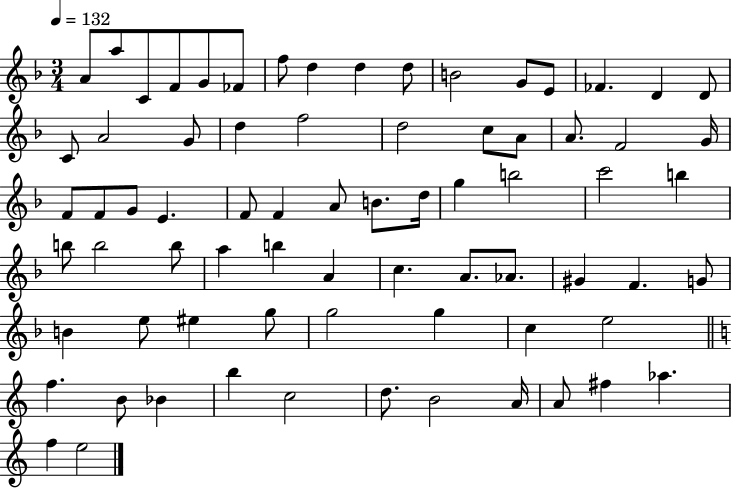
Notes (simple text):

A4/e A5/e C4/e F4/e G4/e Fb4/e F5/e D5/q D5/q D5/e B4/h G4/e E4/e Fb4/q. D4/q D4/e C4/e A4/h G4/e D5/q F5/h D5/h C5/e A4/e A4/e. F4/h G4/s F4/e F4/e G4/e E4/q. F4/e F4/q A4/e B4/e. D5/s G5/q B5/h C6/h B5/q B5/e B5/h B5/e A5/q B5/q A4/q C5/q. A4/e. Ab4/e. G#4/q F4/q. G4/e B4/q E5/e E#5/q G5/e G5/h G5/q C5/q E5/h F5/q. B4/e Bb4/q B5/q C5/h D5/e. B4/h A4/s A4/e F#5/q Ab5/q. F5/q E5/h